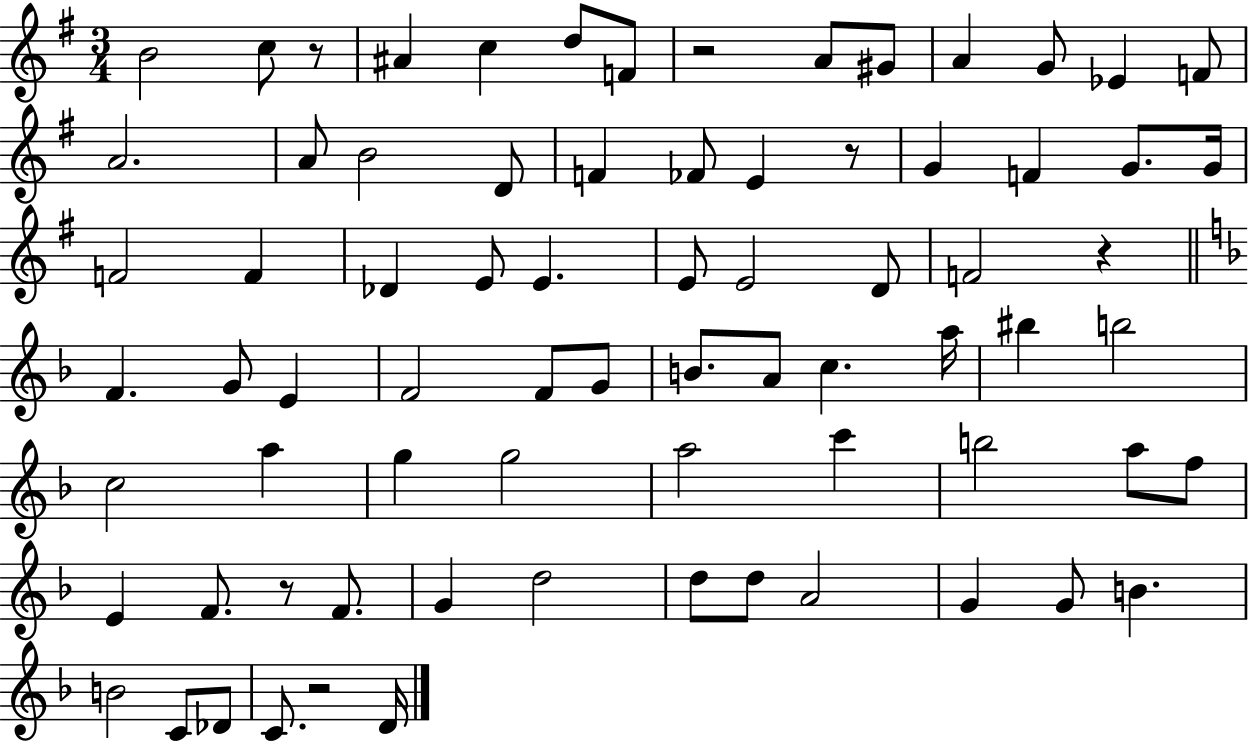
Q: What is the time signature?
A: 3/4